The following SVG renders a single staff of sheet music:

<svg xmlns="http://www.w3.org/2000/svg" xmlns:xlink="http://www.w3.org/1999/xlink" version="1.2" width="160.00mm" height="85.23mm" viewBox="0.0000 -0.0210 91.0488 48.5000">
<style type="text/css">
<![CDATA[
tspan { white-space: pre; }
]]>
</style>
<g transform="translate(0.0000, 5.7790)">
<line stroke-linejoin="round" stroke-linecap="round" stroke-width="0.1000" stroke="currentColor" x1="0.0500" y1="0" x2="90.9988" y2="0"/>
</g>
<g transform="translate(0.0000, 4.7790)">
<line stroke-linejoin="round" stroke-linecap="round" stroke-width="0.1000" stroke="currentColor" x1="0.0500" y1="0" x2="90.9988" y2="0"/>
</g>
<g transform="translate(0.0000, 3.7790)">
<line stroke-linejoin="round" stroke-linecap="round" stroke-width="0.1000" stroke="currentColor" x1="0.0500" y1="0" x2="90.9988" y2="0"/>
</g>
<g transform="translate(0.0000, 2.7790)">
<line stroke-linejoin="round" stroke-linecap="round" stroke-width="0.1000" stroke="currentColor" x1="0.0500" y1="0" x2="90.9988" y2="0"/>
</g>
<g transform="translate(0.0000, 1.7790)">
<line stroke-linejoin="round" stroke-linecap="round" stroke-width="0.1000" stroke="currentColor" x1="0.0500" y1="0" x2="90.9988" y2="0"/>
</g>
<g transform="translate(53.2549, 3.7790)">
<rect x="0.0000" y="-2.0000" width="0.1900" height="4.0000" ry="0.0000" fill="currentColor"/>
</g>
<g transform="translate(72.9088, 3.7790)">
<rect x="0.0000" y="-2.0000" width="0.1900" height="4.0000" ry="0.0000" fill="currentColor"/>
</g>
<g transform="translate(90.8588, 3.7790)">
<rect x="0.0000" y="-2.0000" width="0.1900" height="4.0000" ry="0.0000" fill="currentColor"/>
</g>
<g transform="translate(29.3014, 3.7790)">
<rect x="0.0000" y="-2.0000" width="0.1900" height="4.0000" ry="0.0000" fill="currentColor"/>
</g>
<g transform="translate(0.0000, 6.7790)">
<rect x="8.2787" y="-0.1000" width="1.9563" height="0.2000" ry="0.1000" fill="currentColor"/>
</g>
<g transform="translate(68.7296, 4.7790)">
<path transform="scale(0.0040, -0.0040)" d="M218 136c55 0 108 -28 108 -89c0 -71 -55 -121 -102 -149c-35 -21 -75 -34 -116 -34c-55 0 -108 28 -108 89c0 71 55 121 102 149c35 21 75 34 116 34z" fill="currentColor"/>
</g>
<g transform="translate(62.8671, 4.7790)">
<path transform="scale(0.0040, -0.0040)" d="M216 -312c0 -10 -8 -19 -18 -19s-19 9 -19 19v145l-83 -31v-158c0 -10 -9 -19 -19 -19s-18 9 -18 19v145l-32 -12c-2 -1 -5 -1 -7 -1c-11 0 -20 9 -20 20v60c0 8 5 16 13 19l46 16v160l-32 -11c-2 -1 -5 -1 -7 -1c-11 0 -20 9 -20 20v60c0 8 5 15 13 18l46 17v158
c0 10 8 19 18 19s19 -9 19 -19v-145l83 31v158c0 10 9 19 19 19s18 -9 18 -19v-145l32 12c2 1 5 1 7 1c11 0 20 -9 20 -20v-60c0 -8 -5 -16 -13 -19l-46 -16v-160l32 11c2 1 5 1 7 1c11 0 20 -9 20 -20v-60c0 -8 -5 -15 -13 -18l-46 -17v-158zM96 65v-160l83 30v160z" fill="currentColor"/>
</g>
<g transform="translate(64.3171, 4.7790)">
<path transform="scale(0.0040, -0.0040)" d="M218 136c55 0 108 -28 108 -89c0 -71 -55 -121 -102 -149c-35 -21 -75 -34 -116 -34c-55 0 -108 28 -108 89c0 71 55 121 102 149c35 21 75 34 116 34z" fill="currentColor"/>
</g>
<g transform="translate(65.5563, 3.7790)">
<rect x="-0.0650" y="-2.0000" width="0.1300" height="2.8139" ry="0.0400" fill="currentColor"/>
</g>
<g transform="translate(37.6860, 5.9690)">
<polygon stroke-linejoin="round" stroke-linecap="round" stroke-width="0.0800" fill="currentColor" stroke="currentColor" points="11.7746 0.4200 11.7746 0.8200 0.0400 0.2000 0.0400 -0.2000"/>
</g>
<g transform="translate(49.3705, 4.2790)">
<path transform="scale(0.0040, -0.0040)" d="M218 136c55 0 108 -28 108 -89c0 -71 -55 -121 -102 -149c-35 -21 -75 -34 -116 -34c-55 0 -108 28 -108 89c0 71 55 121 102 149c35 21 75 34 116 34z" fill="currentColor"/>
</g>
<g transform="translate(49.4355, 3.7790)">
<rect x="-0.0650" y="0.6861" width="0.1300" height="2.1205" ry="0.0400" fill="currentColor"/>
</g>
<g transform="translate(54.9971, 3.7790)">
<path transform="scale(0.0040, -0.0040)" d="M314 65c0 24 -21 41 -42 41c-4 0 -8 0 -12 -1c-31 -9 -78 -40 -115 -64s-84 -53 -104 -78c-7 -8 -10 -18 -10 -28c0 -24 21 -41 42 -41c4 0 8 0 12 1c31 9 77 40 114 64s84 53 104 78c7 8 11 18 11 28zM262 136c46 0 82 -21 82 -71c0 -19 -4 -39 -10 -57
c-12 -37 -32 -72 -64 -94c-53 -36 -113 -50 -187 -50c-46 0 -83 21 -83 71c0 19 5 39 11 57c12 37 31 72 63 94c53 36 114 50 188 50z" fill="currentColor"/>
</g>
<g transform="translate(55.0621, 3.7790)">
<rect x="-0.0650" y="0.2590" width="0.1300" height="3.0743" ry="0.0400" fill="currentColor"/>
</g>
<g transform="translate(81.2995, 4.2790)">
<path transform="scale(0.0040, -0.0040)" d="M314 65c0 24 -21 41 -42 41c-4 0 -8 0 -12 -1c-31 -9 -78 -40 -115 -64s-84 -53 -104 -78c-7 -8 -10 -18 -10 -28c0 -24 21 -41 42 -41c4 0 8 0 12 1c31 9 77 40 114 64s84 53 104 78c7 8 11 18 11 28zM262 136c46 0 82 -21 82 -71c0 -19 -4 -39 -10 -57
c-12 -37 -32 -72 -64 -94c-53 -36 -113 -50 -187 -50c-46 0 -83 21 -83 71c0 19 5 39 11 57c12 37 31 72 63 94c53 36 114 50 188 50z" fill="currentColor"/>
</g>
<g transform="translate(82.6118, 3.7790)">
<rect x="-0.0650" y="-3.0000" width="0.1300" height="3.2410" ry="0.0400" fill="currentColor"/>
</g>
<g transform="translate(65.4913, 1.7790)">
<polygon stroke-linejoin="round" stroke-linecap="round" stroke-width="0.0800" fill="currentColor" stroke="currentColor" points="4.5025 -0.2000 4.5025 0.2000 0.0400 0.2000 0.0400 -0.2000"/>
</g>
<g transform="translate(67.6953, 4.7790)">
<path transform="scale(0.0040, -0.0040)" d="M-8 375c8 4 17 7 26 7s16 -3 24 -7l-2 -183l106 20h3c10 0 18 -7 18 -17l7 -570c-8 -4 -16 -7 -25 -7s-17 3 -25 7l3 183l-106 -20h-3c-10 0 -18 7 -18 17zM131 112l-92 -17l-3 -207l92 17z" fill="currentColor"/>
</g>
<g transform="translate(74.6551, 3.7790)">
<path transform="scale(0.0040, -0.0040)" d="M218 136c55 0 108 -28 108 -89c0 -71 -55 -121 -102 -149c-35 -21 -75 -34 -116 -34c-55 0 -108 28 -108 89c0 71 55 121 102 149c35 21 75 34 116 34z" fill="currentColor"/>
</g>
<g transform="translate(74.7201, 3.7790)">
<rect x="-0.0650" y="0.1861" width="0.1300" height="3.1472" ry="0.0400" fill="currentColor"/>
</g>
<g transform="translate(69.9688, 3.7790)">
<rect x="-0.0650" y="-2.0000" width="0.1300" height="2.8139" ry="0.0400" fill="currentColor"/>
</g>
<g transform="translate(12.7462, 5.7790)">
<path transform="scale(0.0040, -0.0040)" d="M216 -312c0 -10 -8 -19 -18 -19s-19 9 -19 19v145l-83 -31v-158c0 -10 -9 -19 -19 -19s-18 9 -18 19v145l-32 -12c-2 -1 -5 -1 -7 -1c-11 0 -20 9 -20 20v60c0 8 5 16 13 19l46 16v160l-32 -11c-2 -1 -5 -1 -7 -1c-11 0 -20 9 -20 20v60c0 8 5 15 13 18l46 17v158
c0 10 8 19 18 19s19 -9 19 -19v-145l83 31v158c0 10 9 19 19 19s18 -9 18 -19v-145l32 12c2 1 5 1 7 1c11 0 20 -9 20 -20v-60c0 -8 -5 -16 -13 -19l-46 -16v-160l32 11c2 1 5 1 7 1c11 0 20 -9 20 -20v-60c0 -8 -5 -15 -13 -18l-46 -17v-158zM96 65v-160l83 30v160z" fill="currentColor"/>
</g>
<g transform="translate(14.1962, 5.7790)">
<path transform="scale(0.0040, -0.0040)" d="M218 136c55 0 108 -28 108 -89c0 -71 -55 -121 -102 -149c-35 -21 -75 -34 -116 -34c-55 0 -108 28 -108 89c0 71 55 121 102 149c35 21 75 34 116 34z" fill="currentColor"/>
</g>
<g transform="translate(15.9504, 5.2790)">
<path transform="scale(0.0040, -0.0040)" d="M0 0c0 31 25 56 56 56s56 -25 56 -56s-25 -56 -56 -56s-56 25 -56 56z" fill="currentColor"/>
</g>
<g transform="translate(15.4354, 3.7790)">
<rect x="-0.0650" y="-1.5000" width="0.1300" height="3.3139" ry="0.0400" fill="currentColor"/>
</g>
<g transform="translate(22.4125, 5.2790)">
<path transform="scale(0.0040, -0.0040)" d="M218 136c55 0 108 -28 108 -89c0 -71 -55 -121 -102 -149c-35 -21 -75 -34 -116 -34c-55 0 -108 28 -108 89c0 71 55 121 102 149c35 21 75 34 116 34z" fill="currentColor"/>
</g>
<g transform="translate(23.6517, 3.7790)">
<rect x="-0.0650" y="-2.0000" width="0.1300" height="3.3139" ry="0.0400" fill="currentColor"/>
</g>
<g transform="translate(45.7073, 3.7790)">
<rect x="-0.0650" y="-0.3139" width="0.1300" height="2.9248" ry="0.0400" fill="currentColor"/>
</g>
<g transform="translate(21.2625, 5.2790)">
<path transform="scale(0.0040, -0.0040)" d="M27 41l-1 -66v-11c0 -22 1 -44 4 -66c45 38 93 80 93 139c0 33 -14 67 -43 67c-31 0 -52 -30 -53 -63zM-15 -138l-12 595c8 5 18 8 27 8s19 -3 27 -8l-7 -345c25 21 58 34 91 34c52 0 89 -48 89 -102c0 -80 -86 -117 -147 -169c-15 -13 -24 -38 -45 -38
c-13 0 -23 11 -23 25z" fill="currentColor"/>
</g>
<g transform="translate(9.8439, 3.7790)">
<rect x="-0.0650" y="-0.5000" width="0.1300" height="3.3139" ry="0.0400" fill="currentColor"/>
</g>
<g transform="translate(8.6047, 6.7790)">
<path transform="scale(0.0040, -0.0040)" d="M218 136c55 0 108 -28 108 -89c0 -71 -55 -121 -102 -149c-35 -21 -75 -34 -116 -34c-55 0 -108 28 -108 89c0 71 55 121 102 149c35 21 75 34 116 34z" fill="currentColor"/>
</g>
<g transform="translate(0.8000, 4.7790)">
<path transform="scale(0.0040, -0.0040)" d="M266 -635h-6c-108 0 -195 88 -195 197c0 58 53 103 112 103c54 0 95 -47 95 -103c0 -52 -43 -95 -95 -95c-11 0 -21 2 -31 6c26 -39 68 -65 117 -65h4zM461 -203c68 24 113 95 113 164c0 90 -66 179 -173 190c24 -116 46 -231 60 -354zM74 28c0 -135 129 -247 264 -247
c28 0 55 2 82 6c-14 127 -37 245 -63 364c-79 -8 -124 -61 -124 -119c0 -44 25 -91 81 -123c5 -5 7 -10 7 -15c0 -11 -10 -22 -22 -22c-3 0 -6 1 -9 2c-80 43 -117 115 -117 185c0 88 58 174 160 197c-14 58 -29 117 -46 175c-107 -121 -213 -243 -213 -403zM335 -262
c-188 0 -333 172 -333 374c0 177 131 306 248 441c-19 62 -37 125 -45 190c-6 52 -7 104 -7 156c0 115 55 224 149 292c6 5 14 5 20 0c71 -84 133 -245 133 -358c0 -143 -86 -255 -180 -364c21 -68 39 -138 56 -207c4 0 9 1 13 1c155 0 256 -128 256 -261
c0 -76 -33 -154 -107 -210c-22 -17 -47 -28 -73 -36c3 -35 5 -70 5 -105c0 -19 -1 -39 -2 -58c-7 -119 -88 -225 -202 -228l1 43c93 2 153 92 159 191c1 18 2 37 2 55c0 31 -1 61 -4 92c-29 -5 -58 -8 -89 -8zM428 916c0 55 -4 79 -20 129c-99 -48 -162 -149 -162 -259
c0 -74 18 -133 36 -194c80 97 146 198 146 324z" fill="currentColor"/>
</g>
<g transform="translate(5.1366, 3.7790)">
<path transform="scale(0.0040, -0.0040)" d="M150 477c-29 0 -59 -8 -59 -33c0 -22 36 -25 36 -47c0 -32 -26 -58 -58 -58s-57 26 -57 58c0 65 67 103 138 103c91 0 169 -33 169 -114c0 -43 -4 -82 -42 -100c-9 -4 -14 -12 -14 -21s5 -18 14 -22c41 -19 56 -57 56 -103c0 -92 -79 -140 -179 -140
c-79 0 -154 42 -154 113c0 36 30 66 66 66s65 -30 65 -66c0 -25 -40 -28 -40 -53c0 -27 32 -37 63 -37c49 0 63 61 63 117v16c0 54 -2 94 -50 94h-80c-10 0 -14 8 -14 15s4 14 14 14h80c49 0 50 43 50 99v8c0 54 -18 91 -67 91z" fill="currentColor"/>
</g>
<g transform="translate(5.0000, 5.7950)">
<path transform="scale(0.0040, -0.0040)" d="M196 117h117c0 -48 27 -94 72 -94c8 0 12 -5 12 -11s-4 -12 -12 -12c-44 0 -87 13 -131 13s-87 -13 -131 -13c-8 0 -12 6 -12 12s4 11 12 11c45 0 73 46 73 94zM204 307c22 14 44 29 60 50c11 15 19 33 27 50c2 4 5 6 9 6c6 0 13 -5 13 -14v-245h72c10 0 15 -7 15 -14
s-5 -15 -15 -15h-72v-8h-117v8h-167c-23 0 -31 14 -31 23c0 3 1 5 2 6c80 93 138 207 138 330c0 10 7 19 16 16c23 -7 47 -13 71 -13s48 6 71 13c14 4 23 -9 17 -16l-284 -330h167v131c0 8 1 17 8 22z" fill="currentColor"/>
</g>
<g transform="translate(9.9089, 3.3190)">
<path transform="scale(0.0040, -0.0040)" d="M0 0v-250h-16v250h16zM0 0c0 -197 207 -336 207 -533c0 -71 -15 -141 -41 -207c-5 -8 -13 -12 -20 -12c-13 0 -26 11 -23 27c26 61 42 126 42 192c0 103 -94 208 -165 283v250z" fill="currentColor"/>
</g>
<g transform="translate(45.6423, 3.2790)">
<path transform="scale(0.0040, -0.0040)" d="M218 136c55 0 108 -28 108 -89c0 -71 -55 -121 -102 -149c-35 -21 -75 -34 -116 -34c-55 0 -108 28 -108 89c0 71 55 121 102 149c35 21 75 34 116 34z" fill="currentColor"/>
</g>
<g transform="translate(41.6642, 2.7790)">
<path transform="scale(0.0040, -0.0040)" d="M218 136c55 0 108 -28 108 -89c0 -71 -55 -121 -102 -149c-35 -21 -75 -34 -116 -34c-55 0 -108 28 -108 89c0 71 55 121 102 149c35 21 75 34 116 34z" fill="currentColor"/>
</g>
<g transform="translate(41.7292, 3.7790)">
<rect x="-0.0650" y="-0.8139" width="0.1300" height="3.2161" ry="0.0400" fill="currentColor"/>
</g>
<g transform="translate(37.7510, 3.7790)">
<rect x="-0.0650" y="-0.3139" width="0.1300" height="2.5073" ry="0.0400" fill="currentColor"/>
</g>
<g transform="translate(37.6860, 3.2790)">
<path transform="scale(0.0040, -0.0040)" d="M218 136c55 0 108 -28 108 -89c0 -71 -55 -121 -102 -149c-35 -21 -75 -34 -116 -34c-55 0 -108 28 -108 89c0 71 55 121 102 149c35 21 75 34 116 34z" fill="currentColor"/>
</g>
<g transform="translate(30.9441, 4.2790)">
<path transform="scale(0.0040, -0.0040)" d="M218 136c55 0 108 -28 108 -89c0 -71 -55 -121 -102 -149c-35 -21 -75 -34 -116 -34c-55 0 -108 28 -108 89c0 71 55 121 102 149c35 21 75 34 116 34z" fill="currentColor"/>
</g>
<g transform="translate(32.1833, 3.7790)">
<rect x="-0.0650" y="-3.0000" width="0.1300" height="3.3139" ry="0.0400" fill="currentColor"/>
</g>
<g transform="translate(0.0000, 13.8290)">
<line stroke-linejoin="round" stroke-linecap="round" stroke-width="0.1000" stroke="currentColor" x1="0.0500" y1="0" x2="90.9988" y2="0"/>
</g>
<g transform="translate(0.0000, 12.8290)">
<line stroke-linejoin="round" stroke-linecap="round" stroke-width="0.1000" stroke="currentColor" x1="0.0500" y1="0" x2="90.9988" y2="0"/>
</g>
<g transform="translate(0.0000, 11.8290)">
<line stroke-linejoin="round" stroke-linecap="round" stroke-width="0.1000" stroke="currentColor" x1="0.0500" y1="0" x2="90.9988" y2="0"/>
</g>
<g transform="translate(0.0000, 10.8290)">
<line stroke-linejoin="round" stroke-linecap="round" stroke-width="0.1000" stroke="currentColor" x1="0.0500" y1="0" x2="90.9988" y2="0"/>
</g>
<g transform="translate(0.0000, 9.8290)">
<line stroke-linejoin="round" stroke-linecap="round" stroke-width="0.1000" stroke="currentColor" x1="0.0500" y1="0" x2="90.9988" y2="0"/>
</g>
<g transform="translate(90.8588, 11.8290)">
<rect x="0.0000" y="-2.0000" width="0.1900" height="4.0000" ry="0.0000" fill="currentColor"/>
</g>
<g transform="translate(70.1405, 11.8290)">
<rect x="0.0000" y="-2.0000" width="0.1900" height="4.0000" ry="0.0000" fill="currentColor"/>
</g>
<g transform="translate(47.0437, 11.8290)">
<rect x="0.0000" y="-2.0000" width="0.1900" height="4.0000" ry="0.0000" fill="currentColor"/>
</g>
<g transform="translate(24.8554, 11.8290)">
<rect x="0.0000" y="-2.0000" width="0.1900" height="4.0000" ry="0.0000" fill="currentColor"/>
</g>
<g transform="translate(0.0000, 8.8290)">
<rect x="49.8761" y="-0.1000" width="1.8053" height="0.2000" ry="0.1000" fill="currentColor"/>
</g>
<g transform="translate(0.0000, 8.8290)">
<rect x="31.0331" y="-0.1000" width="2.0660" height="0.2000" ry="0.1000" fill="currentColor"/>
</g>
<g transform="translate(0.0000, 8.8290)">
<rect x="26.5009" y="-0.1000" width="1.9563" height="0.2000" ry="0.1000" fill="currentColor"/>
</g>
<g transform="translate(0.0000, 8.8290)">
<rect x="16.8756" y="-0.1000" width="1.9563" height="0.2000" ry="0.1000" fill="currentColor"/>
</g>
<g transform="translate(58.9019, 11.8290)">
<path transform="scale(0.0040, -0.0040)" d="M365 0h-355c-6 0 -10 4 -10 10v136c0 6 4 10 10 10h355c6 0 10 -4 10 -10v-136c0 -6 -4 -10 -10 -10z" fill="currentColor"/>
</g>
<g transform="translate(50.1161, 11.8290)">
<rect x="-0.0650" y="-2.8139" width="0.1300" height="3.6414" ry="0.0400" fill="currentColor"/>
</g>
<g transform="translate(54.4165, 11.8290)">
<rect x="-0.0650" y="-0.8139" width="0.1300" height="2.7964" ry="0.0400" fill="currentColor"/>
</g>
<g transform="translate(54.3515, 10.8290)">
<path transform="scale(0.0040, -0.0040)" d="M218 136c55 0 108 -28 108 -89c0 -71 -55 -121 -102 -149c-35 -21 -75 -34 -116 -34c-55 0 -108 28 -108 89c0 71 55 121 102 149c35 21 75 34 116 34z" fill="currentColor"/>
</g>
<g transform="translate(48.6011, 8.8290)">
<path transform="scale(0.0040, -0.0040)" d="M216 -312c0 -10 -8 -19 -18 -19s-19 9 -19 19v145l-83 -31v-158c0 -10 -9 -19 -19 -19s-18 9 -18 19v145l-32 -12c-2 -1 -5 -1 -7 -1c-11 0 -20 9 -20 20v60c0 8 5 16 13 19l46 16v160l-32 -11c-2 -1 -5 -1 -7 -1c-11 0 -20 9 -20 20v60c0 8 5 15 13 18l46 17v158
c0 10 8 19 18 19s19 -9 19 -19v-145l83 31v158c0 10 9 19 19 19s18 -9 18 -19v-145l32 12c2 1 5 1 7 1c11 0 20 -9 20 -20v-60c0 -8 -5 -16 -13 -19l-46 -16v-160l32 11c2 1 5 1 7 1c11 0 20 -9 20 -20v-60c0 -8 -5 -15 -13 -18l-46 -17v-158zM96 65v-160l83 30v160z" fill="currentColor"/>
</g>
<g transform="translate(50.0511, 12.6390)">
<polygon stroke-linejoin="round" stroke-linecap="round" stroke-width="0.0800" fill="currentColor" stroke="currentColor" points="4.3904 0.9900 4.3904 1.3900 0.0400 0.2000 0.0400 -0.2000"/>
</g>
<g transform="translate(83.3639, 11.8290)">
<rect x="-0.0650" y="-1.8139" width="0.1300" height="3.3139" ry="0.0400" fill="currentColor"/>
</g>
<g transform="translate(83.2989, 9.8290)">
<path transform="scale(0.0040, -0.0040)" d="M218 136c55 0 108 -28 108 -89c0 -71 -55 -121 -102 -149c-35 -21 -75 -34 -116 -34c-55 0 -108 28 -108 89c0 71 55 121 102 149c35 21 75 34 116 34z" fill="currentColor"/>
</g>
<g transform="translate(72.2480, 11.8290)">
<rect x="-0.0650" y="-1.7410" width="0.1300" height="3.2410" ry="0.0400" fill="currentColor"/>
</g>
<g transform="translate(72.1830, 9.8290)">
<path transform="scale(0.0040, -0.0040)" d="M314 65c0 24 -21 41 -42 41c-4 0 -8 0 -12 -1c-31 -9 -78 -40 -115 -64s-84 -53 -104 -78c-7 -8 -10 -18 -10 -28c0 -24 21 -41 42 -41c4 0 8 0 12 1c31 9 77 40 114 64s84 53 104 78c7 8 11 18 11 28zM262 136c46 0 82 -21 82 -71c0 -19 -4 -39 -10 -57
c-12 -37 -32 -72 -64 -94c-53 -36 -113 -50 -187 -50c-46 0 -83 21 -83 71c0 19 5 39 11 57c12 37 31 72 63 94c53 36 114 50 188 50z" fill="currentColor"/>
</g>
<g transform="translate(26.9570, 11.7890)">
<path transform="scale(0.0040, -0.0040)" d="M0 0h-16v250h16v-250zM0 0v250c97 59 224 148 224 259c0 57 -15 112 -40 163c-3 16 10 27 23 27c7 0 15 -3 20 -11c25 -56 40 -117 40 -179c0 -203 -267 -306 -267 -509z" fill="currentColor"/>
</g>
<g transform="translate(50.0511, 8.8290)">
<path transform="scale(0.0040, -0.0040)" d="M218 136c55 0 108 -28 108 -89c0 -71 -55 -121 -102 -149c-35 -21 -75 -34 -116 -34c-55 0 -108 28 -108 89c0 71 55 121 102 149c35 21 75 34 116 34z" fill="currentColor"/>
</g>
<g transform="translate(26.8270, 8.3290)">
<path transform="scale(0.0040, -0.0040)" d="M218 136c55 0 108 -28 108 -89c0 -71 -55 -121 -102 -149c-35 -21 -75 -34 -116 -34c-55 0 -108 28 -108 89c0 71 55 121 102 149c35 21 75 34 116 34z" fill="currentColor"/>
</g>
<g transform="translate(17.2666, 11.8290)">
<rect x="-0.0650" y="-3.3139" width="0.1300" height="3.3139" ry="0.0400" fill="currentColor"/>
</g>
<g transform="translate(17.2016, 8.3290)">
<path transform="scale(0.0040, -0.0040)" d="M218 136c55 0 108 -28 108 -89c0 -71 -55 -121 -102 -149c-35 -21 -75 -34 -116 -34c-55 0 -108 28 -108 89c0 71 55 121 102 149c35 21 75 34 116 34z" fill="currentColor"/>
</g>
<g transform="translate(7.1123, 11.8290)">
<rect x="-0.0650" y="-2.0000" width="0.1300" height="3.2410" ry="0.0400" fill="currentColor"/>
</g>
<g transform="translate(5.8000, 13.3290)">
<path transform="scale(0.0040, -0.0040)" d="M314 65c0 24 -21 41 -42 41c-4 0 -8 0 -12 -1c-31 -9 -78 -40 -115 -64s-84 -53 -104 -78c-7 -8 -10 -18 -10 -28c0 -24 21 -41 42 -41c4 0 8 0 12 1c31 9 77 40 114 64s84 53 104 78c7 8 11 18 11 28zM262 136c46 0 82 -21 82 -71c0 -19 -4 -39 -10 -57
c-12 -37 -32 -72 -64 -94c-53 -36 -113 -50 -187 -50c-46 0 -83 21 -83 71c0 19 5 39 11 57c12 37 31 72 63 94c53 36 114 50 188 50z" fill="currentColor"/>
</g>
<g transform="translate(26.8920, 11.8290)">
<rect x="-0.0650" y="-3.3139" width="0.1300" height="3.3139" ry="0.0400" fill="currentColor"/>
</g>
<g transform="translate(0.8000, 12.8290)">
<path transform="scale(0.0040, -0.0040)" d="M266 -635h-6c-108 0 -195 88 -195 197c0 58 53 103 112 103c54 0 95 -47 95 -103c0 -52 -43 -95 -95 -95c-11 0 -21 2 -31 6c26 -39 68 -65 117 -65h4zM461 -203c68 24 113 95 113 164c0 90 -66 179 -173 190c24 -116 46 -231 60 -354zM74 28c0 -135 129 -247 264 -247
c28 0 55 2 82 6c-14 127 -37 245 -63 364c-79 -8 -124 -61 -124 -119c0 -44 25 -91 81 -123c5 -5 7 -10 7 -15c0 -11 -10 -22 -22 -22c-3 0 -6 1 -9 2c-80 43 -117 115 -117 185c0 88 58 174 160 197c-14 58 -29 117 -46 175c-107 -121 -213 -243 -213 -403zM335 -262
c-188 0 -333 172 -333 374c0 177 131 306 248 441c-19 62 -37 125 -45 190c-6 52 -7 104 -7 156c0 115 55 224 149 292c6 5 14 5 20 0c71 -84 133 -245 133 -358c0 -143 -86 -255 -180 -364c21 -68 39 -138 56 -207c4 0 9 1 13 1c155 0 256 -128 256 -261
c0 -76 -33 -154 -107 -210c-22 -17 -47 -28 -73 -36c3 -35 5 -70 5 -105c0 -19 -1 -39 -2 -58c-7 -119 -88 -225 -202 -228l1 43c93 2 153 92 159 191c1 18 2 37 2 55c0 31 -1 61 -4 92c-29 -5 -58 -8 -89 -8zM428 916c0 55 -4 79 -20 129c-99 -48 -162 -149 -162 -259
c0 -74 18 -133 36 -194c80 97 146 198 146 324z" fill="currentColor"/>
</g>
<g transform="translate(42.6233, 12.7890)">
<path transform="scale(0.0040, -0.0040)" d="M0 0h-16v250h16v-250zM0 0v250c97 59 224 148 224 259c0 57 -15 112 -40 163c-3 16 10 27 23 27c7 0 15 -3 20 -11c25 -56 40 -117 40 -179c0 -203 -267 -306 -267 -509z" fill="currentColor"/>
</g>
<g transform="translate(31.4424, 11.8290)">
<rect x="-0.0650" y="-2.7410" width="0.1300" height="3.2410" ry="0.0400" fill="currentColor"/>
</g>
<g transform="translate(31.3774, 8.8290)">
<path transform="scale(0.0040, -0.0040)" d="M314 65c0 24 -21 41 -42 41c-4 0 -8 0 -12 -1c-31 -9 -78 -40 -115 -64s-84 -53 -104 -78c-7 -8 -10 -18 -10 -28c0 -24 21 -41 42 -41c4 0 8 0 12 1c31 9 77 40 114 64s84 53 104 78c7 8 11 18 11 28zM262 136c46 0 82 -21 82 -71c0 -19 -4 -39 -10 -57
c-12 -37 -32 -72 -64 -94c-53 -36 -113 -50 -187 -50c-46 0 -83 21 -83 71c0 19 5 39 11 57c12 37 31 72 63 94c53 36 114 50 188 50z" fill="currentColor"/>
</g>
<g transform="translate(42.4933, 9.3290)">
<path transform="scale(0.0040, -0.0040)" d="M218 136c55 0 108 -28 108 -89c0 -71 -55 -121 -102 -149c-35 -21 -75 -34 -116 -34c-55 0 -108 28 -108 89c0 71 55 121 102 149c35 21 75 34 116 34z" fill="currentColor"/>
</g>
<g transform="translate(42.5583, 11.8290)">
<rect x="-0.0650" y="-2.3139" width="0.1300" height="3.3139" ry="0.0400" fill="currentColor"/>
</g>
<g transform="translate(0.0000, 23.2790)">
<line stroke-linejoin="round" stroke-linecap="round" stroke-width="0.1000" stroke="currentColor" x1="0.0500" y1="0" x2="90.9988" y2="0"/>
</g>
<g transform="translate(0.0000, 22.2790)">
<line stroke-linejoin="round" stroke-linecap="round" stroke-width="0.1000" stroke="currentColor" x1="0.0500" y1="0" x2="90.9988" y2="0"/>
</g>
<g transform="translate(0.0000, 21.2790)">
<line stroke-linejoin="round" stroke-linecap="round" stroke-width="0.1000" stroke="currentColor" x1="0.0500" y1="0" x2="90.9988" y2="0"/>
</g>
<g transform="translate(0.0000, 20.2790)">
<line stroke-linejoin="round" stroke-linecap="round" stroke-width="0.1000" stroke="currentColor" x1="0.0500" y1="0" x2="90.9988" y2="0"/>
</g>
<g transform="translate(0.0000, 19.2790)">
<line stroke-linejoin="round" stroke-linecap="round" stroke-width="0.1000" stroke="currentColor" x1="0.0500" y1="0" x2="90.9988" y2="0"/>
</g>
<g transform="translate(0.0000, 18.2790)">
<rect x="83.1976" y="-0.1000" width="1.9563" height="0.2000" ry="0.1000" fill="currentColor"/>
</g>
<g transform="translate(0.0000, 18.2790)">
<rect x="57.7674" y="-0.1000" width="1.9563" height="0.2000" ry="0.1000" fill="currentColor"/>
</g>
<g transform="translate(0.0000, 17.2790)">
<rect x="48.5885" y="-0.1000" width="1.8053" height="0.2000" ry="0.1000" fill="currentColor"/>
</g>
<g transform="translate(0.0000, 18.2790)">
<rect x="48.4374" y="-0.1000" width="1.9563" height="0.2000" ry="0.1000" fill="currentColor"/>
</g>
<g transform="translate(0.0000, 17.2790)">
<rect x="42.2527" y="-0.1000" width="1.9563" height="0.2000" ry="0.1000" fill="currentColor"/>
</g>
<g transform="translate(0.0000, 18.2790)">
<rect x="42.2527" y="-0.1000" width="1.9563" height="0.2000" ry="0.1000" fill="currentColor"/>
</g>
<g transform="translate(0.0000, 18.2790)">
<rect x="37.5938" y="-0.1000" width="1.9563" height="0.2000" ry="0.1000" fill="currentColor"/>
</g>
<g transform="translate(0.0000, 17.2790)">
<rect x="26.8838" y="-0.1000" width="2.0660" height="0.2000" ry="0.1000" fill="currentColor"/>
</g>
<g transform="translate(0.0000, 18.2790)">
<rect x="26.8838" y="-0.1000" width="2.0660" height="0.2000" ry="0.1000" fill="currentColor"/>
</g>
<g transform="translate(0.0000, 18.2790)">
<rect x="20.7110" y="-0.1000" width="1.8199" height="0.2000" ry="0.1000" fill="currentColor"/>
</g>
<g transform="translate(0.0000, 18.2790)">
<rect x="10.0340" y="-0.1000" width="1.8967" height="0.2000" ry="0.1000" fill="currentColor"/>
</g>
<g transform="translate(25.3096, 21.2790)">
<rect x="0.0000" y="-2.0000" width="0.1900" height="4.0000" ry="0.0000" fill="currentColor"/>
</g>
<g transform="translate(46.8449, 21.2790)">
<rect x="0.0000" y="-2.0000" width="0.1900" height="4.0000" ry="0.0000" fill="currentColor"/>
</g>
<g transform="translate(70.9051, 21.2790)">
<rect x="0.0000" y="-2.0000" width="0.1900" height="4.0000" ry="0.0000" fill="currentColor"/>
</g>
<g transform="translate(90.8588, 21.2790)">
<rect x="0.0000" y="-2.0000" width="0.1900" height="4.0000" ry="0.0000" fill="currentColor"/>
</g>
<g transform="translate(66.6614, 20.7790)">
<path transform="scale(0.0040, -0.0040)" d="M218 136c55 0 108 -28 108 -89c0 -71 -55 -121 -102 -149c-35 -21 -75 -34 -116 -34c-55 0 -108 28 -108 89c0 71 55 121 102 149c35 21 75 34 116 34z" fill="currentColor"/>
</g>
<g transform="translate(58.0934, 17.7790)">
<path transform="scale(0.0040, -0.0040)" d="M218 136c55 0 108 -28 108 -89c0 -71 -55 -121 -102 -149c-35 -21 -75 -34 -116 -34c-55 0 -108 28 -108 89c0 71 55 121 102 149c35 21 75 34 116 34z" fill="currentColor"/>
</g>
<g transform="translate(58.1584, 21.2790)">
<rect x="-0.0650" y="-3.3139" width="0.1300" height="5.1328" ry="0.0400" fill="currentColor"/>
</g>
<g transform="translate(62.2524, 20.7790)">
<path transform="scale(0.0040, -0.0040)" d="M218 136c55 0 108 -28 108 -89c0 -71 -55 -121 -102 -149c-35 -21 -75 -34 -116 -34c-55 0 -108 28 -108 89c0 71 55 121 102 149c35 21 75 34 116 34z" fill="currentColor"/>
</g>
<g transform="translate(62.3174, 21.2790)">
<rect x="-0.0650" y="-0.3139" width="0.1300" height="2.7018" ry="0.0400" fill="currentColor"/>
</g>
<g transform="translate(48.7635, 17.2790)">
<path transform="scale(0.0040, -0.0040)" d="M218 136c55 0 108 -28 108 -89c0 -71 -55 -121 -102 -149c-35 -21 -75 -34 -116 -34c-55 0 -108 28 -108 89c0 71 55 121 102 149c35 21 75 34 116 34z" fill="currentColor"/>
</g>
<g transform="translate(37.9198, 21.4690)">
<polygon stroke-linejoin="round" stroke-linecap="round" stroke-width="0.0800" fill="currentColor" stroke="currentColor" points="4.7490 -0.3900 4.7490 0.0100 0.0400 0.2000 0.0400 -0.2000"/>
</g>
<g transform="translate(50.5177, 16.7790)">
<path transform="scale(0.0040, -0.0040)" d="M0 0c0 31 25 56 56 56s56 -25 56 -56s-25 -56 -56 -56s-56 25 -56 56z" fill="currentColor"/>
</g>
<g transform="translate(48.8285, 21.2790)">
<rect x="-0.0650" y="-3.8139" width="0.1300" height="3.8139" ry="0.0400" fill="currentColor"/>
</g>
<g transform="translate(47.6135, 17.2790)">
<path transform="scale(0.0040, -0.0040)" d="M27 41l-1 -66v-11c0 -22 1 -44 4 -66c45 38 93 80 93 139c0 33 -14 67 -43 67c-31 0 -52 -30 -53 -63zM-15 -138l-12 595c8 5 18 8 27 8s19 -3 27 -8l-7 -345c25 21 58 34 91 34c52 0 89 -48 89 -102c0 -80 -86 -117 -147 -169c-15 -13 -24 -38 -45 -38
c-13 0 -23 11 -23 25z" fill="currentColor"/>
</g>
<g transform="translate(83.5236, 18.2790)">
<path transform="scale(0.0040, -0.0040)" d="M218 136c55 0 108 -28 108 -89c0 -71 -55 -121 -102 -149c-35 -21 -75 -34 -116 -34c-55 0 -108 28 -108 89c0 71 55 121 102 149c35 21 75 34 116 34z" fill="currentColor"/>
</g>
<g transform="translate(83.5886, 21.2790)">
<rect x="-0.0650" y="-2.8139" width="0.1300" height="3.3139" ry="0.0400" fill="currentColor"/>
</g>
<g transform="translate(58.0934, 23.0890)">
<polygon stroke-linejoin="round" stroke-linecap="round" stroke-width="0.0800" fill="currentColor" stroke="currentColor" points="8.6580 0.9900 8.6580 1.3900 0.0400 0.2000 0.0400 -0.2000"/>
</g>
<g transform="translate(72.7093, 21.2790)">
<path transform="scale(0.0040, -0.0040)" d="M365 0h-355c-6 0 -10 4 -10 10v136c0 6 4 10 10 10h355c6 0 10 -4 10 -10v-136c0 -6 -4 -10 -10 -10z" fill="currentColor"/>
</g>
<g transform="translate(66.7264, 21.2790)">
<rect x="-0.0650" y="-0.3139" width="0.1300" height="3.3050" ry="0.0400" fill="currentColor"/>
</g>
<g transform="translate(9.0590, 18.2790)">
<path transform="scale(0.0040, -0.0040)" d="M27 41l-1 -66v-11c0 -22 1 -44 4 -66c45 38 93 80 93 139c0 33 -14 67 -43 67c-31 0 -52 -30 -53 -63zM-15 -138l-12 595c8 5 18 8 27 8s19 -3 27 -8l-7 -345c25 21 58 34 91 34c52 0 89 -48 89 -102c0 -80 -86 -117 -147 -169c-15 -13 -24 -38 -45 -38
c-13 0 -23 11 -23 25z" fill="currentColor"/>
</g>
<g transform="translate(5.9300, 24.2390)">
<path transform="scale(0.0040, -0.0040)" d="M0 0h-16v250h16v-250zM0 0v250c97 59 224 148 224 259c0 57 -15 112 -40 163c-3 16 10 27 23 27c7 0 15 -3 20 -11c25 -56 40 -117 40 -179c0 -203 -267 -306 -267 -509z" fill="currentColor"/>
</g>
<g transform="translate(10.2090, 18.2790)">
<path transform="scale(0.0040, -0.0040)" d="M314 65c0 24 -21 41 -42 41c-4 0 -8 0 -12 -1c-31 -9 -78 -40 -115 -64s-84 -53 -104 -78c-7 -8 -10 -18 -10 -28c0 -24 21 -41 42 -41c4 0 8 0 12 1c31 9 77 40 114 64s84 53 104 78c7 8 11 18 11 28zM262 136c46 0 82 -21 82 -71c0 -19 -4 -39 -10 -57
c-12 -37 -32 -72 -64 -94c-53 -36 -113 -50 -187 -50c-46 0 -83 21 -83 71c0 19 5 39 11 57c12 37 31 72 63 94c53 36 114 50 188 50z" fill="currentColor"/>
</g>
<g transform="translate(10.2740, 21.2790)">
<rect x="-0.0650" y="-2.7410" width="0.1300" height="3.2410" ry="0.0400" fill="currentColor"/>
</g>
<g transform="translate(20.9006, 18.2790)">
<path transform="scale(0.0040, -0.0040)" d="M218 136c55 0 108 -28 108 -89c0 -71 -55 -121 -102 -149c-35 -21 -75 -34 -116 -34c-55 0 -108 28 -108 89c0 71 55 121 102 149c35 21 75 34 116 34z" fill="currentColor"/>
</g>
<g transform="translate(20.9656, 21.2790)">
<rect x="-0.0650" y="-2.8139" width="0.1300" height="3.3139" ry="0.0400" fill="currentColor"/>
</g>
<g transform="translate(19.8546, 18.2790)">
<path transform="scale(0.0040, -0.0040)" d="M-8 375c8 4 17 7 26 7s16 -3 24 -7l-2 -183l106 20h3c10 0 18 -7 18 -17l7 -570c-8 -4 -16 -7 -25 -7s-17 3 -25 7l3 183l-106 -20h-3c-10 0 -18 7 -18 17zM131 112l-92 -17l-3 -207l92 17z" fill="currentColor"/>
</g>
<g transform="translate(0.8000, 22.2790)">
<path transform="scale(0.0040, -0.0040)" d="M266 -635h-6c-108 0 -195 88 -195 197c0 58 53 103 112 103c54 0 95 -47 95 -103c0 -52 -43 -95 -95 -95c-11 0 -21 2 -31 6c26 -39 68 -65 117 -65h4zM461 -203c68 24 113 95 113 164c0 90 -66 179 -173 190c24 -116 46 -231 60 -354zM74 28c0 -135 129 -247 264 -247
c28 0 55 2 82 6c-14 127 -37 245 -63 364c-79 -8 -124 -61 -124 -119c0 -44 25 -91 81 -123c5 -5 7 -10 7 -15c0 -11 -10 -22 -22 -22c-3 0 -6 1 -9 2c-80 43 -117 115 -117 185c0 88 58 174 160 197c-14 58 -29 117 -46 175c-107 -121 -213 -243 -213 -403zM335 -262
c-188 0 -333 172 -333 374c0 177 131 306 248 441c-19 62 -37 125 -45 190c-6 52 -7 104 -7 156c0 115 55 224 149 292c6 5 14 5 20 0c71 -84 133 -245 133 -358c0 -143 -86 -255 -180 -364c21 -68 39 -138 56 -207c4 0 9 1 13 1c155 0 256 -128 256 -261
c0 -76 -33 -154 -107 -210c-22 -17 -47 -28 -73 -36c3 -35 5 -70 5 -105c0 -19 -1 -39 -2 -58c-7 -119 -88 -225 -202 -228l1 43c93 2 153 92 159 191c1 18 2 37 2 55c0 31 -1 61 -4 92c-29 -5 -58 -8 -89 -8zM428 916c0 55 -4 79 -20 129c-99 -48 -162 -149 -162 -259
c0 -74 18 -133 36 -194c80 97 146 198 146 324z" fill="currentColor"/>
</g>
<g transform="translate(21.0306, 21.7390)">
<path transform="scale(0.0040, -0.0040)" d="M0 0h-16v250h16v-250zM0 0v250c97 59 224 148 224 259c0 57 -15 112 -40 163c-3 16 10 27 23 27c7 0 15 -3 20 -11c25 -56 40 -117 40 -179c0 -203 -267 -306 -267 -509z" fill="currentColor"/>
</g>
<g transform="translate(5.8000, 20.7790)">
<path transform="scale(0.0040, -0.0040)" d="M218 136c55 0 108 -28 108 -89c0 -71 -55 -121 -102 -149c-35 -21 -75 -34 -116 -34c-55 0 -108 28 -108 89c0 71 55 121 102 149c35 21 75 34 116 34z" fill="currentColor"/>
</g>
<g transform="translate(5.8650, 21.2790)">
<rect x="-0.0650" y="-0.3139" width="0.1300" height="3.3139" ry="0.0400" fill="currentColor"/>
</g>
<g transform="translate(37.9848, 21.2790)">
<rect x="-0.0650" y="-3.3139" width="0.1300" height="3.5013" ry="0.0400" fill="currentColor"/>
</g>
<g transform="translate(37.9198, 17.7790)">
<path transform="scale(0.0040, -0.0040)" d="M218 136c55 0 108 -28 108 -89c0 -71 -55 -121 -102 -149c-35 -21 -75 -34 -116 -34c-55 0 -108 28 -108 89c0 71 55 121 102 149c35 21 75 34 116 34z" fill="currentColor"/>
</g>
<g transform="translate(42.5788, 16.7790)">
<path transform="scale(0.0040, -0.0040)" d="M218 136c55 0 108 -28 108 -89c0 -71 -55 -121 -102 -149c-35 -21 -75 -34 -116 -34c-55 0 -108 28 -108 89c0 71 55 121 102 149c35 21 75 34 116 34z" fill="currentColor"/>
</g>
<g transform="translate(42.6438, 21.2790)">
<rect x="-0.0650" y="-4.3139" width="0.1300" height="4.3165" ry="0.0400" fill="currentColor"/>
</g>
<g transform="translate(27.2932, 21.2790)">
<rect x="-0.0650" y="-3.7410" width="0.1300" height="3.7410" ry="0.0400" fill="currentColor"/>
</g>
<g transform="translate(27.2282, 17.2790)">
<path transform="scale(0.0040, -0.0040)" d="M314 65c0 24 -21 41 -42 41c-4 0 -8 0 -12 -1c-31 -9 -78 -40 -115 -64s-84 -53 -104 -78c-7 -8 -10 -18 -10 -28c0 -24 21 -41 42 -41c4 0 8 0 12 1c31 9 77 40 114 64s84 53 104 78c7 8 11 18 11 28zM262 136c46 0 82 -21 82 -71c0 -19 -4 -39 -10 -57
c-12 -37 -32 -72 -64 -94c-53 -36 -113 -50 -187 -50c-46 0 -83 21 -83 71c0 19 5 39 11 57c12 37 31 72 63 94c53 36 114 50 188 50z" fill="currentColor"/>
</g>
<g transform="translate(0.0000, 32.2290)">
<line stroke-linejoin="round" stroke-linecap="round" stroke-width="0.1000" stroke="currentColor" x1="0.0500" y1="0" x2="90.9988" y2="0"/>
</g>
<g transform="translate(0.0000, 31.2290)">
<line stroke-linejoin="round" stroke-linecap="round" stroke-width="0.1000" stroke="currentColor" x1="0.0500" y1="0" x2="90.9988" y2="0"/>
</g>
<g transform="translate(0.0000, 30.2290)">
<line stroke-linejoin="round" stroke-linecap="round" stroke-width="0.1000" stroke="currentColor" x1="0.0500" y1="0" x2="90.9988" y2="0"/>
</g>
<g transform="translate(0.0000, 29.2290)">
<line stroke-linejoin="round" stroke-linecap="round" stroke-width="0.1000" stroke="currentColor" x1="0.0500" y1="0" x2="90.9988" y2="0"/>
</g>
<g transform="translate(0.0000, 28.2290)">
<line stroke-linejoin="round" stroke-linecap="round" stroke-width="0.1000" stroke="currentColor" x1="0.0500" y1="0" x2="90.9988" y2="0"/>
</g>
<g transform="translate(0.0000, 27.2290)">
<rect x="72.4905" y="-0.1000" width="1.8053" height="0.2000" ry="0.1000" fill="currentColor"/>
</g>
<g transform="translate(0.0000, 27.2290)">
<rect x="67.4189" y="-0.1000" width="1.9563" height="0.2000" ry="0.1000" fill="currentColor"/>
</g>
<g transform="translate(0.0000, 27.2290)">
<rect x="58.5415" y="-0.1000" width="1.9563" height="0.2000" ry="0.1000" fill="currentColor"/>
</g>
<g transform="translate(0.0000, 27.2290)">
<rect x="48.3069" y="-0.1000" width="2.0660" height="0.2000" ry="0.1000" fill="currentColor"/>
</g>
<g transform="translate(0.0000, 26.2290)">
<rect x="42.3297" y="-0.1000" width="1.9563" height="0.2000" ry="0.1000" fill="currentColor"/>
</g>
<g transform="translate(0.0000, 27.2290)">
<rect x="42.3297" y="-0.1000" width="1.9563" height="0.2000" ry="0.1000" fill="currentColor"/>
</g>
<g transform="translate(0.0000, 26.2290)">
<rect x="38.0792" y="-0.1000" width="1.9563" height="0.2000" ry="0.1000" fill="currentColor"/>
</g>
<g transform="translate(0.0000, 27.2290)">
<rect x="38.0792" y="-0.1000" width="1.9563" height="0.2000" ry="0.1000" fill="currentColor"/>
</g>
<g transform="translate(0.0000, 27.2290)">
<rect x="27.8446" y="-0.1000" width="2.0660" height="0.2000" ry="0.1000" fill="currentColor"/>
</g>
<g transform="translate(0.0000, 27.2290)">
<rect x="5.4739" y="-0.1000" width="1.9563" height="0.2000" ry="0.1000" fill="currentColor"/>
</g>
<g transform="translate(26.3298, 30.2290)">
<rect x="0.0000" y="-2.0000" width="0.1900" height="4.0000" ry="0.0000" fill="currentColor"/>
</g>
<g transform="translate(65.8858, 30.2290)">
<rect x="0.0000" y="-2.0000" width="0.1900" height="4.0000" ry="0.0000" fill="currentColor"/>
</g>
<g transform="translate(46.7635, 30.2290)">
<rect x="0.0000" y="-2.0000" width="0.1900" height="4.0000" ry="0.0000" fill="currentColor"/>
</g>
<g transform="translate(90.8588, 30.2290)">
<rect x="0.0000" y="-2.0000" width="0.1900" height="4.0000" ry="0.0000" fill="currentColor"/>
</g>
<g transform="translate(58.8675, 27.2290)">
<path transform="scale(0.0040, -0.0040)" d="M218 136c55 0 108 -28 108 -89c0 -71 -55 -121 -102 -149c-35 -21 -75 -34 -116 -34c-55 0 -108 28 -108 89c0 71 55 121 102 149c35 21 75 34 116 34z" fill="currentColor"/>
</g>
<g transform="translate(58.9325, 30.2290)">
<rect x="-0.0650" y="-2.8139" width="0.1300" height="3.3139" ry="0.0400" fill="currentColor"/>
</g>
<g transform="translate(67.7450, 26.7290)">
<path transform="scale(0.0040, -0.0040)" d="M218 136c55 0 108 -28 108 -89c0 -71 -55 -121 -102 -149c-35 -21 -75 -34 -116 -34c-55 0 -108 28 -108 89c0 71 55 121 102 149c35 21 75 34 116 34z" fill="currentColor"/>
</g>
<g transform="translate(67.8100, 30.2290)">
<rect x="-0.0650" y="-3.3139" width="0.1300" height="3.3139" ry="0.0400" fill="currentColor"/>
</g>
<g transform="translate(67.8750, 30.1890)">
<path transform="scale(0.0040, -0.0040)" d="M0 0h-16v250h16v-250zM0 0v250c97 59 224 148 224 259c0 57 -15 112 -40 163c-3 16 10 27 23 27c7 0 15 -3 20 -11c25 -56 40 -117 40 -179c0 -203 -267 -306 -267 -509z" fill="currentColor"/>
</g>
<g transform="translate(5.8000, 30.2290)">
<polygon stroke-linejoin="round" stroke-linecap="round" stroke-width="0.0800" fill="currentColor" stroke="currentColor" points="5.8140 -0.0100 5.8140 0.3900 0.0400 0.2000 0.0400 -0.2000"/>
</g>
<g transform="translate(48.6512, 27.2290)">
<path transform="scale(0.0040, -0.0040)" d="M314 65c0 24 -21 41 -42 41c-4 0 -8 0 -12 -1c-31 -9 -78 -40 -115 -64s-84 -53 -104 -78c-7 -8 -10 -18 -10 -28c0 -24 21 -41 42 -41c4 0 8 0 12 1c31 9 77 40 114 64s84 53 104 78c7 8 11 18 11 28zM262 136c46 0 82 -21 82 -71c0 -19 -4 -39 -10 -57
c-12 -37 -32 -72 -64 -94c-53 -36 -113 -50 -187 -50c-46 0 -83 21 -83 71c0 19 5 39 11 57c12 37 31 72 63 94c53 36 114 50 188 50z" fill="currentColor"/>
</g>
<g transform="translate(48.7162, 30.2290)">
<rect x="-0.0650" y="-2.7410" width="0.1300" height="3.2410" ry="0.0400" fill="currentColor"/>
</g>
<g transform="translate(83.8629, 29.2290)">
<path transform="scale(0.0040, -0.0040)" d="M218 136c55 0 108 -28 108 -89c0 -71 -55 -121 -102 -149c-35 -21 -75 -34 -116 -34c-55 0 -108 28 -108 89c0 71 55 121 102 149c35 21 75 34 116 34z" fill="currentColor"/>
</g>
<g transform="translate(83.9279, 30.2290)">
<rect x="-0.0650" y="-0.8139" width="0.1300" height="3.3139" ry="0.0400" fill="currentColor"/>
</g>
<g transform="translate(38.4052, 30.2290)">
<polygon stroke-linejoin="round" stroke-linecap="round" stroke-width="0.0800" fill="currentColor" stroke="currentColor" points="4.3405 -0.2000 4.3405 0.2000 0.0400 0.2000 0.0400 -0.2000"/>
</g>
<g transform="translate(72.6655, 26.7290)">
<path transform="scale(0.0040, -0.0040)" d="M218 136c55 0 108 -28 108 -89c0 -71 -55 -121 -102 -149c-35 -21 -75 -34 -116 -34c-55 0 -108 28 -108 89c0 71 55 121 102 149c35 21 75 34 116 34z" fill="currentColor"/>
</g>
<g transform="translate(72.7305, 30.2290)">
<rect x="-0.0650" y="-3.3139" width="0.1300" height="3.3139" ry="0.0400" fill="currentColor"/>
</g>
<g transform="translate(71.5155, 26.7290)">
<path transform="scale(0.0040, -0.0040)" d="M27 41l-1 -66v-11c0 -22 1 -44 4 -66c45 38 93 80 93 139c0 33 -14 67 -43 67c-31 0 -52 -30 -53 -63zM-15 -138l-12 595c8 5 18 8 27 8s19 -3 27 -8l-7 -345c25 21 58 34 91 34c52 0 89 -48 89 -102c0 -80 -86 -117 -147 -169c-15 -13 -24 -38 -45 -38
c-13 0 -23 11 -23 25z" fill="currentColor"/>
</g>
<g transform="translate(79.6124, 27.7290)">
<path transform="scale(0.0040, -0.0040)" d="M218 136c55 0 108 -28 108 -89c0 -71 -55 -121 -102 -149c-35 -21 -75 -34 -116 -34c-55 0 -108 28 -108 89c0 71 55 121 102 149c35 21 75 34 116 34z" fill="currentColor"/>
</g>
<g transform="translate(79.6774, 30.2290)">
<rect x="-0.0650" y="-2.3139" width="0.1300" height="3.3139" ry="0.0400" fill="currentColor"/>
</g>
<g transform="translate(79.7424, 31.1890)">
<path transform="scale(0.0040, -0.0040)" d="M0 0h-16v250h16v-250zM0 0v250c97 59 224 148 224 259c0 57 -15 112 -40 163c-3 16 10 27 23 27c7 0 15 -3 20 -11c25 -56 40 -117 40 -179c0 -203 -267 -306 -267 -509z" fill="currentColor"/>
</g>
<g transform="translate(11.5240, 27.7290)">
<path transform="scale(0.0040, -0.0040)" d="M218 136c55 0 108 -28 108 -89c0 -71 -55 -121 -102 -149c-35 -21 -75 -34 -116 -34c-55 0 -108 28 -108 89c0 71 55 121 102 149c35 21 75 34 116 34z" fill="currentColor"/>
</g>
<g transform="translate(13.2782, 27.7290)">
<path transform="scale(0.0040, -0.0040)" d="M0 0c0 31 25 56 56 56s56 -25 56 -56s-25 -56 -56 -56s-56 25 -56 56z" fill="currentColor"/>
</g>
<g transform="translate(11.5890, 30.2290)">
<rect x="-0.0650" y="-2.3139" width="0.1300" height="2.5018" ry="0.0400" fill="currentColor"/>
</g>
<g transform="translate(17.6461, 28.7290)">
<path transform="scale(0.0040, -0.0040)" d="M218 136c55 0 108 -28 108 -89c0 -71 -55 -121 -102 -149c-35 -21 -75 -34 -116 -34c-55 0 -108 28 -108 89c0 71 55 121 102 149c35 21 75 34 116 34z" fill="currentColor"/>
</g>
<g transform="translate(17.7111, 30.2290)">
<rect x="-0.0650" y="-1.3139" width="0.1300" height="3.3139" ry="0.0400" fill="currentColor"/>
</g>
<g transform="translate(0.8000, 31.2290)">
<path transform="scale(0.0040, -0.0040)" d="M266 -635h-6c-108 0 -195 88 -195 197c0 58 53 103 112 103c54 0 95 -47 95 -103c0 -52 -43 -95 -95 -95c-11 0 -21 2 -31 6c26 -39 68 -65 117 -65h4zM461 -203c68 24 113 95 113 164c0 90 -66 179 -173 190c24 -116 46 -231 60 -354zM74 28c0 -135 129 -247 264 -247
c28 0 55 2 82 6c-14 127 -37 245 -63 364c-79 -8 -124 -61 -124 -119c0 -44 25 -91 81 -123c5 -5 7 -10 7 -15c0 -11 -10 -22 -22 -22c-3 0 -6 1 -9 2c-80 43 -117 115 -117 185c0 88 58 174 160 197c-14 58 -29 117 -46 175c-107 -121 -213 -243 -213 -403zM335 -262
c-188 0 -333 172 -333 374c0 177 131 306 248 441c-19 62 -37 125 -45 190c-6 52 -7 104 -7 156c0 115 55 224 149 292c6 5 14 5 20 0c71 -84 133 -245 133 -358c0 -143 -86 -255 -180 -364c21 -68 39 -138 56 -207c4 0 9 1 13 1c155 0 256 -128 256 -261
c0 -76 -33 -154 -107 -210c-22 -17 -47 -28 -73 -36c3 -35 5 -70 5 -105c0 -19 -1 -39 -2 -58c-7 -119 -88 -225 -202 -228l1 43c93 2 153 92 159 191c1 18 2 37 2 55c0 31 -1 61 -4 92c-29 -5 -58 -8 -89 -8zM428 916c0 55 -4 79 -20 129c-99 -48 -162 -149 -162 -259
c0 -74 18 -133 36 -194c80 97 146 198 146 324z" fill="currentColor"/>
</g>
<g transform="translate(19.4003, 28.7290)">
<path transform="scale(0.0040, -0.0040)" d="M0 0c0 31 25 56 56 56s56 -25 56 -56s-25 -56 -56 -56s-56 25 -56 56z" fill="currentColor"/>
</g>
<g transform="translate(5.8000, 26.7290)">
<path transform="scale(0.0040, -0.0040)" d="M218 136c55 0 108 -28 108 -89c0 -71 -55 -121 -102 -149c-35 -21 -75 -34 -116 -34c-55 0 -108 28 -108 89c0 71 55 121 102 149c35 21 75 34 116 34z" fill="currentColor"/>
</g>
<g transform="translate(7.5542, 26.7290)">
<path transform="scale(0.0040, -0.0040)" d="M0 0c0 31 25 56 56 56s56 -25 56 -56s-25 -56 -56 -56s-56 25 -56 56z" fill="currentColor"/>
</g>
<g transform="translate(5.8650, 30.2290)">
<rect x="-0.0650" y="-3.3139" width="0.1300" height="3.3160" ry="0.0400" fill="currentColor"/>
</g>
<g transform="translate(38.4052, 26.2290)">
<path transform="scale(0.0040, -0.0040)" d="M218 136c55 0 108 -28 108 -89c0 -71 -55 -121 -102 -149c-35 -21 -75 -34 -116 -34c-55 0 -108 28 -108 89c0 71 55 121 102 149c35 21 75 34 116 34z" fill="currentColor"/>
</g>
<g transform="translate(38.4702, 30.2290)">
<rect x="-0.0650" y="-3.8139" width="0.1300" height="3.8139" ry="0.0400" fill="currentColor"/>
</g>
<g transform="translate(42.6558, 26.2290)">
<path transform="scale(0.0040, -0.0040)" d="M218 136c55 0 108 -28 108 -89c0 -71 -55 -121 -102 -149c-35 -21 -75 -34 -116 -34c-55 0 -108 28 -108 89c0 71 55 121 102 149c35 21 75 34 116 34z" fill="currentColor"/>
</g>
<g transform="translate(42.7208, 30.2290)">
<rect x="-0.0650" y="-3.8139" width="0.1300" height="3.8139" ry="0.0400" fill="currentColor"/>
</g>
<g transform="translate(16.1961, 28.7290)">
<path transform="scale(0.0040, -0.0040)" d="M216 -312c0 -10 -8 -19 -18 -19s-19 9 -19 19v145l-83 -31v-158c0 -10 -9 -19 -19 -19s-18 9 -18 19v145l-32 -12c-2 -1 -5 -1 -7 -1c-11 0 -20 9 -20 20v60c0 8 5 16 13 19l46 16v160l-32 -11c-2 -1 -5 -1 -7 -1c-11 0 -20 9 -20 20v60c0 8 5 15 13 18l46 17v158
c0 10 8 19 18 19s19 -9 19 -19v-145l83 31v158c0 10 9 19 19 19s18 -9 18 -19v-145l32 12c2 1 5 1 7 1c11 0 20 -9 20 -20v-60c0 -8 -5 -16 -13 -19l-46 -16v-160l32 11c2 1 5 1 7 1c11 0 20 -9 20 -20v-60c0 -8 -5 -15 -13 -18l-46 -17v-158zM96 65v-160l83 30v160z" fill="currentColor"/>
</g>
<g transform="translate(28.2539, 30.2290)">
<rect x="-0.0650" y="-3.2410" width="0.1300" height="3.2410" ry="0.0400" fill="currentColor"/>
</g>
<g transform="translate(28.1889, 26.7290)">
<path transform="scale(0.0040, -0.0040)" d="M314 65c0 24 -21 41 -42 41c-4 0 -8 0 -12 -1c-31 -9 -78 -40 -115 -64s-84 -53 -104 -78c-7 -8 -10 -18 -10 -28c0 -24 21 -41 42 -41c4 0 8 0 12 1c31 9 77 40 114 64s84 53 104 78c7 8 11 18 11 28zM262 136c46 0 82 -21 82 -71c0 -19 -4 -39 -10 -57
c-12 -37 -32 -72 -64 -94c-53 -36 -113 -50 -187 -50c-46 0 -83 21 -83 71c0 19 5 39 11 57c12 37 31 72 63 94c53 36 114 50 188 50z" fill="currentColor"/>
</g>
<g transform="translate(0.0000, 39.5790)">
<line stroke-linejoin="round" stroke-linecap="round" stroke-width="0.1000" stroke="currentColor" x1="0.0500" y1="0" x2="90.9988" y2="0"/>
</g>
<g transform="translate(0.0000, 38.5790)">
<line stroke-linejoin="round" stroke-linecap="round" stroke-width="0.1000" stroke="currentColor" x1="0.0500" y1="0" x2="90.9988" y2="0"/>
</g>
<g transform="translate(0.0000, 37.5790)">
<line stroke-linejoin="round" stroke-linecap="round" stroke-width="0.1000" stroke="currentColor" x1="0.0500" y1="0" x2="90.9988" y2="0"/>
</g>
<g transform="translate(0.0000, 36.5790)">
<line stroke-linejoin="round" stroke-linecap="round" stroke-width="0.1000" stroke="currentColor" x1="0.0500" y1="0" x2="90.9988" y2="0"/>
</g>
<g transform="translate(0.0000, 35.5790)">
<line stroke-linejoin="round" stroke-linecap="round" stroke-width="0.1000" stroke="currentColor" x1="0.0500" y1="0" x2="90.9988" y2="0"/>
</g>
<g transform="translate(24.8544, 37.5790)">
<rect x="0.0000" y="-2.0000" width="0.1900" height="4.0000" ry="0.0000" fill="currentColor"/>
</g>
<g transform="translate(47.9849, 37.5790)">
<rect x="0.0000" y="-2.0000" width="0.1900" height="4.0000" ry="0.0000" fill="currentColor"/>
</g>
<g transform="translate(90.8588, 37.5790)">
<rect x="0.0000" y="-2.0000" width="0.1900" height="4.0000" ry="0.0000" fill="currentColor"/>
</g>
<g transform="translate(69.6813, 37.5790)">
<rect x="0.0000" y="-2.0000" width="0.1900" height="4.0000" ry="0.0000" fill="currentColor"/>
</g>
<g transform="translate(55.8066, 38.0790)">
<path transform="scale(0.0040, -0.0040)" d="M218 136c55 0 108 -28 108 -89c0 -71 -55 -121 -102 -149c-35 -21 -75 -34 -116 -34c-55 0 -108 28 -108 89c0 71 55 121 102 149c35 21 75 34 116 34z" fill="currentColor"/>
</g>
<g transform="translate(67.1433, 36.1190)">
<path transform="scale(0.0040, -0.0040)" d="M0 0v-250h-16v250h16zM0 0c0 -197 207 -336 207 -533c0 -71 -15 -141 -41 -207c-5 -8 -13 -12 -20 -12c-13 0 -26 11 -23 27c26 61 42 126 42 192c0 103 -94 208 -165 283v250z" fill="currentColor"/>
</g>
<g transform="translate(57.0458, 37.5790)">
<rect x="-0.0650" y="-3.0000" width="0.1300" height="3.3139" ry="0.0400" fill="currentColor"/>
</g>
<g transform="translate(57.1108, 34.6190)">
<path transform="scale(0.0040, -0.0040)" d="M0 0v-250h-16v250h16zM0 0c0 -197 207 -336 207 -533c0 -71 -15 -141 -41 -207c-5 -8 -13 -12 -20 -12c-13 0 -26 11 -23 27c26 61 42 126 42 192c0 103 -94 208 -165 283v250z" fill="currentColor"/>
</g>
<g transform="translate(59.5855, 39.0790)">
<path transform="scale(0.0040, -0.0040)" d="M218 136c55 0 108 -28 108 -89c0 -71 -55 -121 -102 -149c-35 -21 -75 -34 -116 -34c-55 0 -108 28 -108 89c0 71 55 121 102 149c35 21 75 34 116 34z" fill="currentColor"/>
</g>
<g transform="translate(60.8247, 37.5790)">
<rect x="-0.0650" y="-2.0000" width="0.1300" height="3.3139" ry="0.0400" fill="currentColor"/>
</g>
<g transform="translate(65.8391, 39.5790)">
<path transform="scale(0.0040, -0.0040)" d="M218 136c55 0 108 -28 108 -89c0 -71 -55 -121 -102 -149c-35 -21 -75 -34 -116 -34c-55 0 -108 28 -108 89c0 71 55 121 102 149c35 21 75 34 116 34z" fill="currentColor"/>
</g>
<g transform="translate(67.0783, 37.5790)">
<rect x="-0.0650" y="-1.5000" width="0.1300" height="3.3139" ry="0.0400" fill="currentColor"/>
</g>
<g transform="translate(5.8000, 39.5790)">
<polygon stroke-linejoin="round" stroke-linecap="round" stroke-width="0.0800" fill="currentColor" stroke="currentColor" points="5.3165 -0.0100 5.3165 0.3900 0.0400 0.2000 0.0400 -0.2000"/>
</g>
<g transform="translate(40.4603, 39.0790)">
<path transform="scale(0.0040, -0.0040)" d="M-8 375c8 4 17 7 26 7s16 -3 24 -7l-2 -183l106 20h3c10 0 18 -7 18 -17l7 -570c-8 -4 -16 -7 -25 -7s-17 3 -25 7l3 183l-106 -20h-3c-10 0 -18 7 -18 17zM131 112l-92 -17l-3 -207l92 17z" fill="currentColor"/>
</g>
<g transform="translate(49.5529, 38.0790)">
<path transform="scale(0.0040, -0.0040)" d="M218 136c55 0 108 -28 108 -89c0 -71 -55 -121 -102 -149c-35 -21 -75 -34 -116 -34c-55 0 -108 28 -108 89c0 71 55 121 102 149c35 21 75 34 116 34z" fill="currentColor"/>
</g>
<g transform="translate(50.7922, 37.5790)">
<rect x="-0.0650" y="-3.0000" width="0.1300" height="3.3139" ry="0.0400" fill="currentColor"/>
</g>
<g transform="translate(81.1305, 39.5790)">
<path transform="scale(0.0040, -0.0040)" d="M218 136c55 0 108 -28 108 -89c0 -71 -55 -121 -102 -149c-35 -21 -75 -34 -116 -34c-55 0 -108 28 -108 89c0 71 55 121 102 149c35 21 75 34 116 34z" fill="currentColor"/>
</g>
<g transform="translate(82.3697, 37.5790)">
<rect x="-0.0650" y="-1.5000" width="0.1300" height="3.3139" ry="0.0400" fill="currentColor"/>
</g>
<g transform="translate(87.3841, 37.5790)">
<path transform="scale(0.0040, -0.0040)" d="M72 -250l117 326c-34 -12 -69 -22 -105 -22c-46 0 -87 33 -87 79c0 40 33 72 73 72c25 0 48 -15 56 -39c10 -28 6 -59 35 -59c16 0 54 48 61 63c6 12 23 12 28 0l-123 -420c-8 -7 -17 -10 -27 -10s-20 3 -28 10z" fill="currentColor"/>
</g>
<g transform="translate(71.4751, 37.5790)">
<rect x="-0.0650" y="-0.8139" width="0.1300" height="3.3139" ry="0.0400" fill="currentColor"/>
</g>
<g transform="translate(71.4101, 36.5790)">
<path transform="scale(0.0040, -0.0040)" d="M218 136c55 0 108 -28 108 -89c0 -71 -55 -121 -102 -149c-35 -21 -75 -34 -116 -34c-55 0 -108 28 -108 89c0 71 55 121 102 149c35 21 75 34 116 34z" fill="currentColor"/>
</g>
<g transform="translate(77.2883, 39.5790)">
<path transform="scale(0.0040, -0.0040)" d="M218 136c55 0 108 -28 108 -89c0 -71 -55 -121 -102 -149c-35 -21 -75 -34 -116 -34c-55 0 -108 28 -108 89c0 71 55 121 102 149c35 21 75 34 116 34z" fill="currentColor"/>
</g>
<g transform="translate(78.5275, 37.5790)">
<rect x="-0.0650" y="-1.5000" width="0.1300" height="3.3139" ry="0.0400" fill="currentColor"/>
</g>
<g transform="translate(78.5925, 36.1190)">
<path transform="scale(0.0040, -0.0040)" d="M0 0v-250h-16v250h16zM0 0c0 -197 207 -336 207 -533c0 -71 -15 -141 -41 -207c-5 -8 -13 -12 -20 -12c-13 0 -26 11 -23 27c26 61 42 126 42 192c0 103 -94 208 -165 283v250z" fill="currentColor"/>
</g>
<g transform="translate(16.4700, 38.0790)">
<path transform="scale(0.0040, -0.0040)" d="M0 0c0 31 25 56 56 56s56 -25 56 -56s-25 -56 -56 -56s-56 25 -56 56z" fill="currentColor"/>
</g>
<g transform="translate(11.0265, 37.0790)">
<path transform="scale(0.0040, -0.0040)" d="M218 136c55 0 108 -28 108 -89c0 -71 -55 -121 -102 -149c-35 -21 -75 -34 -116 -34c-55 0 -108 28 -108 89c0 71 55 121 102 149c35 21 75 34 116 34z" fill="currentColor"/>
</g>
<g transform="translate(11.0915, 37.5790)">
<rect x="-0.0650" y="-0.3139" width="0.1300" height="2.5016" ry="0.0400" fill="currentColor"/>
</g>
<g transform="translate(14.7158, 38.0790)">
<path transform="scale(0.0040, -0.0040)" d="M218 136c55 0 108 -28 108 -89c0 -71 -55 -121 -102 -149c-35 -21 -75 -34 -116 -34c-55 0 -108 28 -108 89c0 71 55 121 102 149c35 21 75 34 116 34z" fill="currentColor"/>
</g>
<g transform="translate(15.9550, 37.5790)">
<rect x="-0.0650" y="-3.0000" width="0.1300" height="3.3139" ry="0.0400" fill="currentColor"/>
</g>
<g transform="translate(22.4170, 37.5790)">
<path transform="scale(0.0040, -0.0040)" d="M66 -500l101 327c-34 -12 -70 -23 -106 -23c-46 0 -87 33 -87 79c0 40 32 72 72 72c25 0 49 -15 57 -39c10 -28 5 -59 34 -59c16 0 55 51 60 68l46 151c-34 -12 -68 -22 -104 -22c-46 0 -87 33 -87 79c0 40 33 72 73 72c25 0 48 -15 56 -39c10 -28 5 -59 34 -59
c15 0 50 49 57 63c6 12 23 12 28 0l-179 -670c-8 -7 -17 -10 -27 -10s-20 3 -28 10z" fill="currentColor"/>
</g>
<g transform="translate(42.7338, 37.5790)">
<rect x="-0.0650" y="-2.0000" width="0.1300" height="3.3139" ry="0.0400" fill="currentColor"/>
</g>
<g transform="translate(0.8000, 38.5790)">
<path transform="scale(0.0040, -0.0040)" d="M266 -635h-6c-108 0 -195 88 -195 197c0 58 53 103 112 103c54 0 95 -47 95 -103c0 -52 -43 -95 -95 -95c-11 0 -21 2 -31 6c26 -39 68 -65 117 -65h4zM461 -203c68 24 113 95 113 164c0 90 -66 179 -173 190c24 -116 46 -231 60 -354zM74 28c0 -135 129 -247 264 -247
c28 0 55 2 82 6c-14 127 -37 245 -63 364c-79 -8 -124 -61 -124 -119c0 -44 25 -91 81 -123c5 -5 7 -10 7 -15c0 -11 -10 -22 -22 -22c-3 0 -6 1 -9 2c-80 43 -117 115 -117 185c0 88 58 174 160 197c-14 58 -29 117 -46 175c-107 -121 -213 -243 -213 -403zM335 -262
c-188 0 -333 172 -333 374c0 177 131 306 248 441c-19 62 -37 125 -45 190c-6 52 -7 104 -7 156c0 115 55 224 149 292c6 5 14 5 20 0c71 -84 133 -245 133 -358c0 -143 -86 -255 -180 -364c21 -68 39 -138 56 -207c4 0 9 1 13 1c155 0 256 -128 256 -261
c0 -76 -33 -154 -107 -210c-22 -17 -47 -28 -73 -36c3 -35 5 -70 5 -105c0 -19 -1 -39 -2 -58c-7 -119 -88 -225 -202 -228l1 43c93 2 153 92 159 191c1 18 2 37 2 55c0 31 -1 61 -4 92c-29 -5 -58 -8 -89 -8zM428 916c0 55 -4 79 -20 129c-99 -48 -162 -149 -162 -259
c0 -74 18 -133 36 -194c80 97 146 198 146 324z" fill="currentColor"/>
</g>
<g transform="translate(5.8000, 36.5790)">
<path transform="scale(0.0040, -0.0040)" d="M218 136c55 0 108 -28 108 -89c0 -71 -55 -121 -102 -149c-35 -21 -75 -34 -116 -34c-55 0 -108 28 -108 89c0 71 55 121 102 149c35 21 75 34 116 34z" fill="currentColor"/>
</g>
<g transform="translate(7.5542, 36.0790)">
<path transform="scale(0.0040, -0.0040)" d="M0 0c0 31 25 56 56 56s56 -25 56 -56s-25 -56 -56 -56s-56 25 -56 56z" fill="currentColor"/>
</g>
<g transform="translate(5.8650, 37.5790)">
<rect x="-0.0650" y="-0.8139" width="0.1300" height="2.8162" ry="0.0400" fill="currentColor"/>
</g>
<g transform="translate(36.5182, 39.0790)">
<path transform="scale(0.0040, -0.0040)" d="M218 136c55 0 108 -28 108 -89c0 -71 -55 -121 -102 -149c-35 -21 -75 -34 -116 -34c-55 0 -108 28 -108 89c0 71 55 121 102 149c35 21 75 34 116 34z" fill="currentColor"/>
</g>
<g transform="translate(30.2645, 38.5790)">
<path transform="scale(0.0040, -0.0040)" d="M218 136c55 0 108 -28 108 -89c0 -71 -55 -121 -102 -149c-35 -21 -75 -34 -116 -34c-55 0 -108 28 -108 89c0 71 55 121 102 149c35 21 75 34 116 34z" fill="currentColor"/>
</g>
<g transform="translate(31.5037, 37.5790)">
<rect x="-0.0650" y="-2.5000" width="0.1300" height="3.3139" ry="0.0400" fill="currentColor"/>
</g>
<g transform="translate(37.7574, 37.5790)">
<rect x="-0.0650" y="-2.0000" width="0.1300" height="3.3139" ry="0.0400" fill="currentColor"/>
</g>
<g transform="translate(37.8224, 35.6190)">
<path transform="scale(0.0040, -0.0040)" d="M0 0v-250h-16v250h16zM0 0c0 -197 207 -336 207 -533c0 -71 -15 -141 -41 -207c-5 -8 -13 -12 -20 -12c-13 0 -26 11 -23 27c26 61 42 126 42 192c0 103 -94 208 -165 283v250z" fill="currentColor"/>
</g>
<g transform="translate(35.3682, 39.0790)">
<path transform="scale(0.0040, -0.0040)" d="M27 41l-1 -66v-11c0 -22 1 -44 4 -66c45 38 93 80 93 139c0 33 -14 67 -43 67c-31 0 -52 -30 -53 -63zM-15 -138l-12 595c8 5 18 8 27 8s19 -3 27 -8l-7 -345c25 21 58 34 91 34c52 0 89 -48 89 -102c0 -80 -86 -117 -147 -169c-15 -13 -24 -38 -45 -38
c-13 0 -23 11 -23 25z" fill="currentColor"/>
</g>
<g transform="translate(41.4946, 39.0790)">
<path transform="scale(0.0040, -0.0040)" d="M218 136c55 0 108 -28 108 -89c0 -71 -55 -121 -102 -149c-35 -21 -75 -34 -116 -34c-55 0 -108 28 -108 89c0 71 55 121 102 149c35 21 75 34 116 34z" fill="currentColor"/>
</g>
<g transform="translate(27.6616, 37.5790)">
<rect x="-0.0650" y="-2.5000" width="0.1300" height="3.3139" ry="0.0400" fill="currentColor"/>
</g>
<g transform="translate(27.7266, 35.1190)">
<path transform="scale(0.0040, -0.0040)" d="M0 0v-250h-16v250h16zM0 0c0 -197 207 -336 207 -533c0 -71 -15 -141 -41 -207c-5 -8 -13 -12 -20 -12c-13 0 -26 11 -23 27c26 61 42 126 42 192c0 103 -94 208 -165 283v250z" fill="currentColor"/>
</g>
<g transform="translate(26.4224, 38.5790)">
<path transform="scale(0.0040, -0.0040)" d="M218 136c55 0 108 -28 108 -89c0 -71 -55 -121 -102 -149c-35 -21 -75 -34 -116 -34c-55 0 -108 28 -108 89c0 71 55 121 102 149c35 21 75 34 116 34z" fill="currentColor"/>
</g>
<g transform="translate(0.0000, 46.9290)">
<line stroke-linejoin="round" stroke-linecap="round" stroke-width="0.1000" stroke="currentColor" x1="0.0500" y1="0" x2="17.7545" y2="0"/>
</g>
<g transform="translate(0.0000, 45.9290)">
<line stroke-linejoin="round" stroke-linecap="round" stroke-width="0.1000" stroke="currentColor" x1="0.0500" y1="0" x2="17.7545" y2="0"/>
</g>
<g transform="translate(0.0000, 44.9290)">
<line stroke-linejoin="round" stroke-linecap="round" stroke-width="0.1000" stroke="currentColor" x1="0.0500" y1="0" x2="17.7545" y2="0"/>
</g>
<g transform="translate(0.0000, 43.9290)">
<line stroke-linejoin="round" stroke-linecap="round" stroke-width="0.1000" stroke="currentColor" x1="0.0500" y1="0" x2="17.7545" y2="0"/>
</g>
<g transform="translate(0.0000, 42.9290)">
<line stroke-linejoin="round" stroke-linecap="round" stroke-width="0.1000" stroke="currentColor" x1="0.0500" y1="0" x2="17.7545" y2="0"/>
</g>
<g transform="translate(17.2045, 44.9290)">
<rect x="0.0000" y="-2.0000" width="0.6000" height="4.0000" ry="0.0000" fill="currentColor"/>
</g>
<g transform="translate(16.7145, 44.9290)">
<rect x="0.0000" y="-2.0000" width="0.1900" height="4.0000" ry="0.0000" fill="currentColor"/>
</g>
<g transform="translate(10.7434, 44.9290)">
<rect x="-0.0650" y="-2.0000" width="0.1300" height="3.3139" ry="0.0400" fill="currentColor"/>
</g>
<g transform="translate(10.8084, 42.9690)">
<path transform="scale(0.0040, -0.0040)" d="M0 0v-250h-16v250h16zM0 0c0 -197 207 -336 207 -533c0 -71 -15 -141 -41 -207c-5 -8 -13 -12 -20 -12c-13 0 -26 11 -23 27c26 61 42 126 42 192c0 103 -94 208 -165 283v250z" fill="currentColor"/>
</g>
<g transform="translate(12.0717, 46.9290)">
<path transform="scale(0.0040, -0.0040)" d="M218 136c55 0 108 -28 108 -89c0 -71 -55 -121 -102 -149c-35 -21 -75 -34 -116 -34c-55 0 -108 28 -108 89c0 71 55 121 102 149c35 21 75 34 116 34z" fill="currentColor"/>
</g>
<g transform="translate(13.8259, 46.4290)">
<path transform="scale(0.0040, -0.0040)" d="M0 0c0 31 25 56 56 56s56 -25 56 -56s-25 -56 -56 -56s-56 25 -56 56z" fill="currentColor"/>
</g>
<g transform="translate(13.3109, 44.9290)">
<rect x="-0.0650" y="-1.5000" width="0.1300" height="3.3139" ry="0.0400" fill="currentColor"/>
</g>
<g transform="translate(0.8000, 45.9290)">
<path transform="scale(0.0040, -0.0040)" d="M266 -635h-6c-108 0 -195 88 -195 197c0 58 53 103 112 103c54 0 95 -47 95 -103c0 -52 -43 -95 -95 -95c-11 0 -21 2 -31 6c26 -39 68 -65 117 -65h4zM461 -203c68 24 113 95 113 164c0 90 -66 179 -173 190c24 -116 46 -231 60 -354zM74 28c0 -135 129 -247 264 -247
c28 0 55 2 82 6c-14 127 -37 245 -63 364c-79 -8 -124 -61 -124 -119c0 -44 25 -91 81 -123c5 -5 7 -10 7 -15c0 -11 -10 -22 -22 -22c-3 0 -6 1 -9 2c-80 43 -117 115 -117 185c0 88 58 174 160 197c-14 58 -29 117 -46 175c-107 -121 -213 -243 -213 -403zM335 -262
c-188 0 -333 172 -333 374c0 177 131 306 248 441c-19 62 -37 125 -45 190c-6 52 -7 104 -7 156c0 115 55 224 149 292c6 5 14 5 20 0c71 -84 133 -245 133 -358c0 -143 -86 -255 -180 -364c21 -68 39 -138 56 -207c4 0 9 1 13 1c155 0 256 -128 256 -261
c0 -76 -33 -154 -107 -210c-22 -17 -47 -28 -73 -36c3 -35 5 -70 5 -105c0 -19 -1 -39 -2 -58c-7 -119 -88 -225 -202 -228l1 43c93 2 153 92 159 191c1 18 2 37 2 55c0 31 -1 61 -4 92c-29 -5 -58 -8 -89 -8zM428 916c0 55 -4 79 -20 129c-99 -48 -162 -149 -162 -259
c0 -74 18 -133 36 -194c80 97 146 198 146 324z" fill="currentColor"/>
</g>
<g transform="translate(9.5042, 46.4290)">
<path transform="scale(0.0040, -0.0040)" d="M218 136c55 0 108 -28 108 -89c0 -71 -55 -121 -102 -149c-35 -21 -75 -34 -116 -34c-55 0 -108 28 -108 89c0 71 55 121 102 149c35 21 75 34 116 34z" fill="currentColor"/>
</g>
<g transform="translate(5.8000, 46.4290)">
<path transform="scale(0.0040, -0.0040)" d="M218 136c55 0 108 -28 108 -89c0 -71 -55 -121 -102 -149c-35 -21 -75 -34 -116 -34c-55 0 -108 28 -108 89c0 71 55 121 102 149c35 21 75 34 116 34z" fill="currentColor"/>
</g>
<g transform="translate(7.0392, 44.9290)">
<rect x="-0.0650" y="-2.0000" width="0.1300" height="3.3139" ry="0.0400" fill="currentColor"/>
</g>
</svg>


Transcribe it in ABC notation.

X:1
T:
M:3/4
L:1/8
K:C
C ^E3 _F2 | A2 c d c A | B4 ^G =G | B2 A4 |
F4 b2 | b a4 g | ^a d z4 | f4 f2 |
c _a4 =a | c'4 b d' | _c'3 b =c =c | z4 a2 |
b3/2 g3/2 ^e3 | b4 c' c' | a4 a2 | b _b2 g d2 |
d3/2 c A3 z/2 | G G2 _F =F2 | A2 A F2 E | d2 E E2 z |
F2 F E3 |]